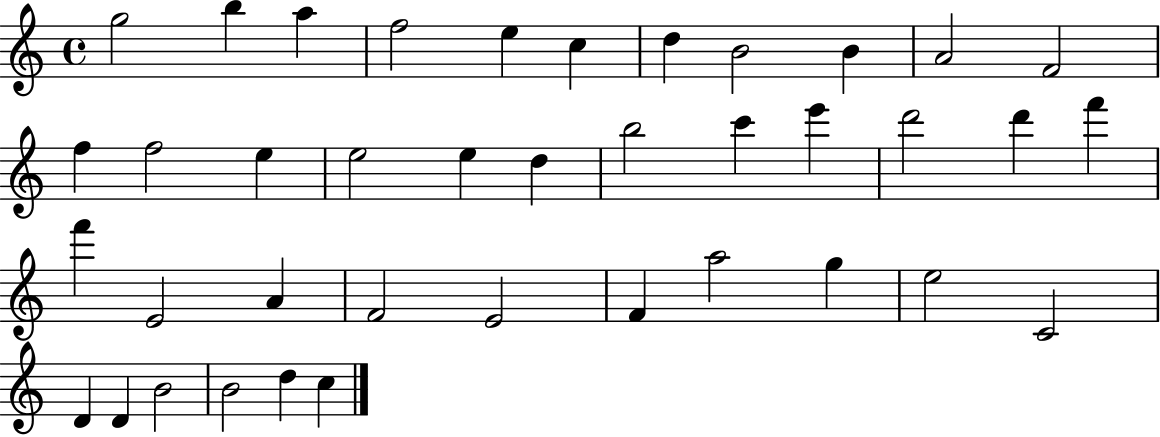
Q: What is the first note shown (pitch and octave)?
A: G5